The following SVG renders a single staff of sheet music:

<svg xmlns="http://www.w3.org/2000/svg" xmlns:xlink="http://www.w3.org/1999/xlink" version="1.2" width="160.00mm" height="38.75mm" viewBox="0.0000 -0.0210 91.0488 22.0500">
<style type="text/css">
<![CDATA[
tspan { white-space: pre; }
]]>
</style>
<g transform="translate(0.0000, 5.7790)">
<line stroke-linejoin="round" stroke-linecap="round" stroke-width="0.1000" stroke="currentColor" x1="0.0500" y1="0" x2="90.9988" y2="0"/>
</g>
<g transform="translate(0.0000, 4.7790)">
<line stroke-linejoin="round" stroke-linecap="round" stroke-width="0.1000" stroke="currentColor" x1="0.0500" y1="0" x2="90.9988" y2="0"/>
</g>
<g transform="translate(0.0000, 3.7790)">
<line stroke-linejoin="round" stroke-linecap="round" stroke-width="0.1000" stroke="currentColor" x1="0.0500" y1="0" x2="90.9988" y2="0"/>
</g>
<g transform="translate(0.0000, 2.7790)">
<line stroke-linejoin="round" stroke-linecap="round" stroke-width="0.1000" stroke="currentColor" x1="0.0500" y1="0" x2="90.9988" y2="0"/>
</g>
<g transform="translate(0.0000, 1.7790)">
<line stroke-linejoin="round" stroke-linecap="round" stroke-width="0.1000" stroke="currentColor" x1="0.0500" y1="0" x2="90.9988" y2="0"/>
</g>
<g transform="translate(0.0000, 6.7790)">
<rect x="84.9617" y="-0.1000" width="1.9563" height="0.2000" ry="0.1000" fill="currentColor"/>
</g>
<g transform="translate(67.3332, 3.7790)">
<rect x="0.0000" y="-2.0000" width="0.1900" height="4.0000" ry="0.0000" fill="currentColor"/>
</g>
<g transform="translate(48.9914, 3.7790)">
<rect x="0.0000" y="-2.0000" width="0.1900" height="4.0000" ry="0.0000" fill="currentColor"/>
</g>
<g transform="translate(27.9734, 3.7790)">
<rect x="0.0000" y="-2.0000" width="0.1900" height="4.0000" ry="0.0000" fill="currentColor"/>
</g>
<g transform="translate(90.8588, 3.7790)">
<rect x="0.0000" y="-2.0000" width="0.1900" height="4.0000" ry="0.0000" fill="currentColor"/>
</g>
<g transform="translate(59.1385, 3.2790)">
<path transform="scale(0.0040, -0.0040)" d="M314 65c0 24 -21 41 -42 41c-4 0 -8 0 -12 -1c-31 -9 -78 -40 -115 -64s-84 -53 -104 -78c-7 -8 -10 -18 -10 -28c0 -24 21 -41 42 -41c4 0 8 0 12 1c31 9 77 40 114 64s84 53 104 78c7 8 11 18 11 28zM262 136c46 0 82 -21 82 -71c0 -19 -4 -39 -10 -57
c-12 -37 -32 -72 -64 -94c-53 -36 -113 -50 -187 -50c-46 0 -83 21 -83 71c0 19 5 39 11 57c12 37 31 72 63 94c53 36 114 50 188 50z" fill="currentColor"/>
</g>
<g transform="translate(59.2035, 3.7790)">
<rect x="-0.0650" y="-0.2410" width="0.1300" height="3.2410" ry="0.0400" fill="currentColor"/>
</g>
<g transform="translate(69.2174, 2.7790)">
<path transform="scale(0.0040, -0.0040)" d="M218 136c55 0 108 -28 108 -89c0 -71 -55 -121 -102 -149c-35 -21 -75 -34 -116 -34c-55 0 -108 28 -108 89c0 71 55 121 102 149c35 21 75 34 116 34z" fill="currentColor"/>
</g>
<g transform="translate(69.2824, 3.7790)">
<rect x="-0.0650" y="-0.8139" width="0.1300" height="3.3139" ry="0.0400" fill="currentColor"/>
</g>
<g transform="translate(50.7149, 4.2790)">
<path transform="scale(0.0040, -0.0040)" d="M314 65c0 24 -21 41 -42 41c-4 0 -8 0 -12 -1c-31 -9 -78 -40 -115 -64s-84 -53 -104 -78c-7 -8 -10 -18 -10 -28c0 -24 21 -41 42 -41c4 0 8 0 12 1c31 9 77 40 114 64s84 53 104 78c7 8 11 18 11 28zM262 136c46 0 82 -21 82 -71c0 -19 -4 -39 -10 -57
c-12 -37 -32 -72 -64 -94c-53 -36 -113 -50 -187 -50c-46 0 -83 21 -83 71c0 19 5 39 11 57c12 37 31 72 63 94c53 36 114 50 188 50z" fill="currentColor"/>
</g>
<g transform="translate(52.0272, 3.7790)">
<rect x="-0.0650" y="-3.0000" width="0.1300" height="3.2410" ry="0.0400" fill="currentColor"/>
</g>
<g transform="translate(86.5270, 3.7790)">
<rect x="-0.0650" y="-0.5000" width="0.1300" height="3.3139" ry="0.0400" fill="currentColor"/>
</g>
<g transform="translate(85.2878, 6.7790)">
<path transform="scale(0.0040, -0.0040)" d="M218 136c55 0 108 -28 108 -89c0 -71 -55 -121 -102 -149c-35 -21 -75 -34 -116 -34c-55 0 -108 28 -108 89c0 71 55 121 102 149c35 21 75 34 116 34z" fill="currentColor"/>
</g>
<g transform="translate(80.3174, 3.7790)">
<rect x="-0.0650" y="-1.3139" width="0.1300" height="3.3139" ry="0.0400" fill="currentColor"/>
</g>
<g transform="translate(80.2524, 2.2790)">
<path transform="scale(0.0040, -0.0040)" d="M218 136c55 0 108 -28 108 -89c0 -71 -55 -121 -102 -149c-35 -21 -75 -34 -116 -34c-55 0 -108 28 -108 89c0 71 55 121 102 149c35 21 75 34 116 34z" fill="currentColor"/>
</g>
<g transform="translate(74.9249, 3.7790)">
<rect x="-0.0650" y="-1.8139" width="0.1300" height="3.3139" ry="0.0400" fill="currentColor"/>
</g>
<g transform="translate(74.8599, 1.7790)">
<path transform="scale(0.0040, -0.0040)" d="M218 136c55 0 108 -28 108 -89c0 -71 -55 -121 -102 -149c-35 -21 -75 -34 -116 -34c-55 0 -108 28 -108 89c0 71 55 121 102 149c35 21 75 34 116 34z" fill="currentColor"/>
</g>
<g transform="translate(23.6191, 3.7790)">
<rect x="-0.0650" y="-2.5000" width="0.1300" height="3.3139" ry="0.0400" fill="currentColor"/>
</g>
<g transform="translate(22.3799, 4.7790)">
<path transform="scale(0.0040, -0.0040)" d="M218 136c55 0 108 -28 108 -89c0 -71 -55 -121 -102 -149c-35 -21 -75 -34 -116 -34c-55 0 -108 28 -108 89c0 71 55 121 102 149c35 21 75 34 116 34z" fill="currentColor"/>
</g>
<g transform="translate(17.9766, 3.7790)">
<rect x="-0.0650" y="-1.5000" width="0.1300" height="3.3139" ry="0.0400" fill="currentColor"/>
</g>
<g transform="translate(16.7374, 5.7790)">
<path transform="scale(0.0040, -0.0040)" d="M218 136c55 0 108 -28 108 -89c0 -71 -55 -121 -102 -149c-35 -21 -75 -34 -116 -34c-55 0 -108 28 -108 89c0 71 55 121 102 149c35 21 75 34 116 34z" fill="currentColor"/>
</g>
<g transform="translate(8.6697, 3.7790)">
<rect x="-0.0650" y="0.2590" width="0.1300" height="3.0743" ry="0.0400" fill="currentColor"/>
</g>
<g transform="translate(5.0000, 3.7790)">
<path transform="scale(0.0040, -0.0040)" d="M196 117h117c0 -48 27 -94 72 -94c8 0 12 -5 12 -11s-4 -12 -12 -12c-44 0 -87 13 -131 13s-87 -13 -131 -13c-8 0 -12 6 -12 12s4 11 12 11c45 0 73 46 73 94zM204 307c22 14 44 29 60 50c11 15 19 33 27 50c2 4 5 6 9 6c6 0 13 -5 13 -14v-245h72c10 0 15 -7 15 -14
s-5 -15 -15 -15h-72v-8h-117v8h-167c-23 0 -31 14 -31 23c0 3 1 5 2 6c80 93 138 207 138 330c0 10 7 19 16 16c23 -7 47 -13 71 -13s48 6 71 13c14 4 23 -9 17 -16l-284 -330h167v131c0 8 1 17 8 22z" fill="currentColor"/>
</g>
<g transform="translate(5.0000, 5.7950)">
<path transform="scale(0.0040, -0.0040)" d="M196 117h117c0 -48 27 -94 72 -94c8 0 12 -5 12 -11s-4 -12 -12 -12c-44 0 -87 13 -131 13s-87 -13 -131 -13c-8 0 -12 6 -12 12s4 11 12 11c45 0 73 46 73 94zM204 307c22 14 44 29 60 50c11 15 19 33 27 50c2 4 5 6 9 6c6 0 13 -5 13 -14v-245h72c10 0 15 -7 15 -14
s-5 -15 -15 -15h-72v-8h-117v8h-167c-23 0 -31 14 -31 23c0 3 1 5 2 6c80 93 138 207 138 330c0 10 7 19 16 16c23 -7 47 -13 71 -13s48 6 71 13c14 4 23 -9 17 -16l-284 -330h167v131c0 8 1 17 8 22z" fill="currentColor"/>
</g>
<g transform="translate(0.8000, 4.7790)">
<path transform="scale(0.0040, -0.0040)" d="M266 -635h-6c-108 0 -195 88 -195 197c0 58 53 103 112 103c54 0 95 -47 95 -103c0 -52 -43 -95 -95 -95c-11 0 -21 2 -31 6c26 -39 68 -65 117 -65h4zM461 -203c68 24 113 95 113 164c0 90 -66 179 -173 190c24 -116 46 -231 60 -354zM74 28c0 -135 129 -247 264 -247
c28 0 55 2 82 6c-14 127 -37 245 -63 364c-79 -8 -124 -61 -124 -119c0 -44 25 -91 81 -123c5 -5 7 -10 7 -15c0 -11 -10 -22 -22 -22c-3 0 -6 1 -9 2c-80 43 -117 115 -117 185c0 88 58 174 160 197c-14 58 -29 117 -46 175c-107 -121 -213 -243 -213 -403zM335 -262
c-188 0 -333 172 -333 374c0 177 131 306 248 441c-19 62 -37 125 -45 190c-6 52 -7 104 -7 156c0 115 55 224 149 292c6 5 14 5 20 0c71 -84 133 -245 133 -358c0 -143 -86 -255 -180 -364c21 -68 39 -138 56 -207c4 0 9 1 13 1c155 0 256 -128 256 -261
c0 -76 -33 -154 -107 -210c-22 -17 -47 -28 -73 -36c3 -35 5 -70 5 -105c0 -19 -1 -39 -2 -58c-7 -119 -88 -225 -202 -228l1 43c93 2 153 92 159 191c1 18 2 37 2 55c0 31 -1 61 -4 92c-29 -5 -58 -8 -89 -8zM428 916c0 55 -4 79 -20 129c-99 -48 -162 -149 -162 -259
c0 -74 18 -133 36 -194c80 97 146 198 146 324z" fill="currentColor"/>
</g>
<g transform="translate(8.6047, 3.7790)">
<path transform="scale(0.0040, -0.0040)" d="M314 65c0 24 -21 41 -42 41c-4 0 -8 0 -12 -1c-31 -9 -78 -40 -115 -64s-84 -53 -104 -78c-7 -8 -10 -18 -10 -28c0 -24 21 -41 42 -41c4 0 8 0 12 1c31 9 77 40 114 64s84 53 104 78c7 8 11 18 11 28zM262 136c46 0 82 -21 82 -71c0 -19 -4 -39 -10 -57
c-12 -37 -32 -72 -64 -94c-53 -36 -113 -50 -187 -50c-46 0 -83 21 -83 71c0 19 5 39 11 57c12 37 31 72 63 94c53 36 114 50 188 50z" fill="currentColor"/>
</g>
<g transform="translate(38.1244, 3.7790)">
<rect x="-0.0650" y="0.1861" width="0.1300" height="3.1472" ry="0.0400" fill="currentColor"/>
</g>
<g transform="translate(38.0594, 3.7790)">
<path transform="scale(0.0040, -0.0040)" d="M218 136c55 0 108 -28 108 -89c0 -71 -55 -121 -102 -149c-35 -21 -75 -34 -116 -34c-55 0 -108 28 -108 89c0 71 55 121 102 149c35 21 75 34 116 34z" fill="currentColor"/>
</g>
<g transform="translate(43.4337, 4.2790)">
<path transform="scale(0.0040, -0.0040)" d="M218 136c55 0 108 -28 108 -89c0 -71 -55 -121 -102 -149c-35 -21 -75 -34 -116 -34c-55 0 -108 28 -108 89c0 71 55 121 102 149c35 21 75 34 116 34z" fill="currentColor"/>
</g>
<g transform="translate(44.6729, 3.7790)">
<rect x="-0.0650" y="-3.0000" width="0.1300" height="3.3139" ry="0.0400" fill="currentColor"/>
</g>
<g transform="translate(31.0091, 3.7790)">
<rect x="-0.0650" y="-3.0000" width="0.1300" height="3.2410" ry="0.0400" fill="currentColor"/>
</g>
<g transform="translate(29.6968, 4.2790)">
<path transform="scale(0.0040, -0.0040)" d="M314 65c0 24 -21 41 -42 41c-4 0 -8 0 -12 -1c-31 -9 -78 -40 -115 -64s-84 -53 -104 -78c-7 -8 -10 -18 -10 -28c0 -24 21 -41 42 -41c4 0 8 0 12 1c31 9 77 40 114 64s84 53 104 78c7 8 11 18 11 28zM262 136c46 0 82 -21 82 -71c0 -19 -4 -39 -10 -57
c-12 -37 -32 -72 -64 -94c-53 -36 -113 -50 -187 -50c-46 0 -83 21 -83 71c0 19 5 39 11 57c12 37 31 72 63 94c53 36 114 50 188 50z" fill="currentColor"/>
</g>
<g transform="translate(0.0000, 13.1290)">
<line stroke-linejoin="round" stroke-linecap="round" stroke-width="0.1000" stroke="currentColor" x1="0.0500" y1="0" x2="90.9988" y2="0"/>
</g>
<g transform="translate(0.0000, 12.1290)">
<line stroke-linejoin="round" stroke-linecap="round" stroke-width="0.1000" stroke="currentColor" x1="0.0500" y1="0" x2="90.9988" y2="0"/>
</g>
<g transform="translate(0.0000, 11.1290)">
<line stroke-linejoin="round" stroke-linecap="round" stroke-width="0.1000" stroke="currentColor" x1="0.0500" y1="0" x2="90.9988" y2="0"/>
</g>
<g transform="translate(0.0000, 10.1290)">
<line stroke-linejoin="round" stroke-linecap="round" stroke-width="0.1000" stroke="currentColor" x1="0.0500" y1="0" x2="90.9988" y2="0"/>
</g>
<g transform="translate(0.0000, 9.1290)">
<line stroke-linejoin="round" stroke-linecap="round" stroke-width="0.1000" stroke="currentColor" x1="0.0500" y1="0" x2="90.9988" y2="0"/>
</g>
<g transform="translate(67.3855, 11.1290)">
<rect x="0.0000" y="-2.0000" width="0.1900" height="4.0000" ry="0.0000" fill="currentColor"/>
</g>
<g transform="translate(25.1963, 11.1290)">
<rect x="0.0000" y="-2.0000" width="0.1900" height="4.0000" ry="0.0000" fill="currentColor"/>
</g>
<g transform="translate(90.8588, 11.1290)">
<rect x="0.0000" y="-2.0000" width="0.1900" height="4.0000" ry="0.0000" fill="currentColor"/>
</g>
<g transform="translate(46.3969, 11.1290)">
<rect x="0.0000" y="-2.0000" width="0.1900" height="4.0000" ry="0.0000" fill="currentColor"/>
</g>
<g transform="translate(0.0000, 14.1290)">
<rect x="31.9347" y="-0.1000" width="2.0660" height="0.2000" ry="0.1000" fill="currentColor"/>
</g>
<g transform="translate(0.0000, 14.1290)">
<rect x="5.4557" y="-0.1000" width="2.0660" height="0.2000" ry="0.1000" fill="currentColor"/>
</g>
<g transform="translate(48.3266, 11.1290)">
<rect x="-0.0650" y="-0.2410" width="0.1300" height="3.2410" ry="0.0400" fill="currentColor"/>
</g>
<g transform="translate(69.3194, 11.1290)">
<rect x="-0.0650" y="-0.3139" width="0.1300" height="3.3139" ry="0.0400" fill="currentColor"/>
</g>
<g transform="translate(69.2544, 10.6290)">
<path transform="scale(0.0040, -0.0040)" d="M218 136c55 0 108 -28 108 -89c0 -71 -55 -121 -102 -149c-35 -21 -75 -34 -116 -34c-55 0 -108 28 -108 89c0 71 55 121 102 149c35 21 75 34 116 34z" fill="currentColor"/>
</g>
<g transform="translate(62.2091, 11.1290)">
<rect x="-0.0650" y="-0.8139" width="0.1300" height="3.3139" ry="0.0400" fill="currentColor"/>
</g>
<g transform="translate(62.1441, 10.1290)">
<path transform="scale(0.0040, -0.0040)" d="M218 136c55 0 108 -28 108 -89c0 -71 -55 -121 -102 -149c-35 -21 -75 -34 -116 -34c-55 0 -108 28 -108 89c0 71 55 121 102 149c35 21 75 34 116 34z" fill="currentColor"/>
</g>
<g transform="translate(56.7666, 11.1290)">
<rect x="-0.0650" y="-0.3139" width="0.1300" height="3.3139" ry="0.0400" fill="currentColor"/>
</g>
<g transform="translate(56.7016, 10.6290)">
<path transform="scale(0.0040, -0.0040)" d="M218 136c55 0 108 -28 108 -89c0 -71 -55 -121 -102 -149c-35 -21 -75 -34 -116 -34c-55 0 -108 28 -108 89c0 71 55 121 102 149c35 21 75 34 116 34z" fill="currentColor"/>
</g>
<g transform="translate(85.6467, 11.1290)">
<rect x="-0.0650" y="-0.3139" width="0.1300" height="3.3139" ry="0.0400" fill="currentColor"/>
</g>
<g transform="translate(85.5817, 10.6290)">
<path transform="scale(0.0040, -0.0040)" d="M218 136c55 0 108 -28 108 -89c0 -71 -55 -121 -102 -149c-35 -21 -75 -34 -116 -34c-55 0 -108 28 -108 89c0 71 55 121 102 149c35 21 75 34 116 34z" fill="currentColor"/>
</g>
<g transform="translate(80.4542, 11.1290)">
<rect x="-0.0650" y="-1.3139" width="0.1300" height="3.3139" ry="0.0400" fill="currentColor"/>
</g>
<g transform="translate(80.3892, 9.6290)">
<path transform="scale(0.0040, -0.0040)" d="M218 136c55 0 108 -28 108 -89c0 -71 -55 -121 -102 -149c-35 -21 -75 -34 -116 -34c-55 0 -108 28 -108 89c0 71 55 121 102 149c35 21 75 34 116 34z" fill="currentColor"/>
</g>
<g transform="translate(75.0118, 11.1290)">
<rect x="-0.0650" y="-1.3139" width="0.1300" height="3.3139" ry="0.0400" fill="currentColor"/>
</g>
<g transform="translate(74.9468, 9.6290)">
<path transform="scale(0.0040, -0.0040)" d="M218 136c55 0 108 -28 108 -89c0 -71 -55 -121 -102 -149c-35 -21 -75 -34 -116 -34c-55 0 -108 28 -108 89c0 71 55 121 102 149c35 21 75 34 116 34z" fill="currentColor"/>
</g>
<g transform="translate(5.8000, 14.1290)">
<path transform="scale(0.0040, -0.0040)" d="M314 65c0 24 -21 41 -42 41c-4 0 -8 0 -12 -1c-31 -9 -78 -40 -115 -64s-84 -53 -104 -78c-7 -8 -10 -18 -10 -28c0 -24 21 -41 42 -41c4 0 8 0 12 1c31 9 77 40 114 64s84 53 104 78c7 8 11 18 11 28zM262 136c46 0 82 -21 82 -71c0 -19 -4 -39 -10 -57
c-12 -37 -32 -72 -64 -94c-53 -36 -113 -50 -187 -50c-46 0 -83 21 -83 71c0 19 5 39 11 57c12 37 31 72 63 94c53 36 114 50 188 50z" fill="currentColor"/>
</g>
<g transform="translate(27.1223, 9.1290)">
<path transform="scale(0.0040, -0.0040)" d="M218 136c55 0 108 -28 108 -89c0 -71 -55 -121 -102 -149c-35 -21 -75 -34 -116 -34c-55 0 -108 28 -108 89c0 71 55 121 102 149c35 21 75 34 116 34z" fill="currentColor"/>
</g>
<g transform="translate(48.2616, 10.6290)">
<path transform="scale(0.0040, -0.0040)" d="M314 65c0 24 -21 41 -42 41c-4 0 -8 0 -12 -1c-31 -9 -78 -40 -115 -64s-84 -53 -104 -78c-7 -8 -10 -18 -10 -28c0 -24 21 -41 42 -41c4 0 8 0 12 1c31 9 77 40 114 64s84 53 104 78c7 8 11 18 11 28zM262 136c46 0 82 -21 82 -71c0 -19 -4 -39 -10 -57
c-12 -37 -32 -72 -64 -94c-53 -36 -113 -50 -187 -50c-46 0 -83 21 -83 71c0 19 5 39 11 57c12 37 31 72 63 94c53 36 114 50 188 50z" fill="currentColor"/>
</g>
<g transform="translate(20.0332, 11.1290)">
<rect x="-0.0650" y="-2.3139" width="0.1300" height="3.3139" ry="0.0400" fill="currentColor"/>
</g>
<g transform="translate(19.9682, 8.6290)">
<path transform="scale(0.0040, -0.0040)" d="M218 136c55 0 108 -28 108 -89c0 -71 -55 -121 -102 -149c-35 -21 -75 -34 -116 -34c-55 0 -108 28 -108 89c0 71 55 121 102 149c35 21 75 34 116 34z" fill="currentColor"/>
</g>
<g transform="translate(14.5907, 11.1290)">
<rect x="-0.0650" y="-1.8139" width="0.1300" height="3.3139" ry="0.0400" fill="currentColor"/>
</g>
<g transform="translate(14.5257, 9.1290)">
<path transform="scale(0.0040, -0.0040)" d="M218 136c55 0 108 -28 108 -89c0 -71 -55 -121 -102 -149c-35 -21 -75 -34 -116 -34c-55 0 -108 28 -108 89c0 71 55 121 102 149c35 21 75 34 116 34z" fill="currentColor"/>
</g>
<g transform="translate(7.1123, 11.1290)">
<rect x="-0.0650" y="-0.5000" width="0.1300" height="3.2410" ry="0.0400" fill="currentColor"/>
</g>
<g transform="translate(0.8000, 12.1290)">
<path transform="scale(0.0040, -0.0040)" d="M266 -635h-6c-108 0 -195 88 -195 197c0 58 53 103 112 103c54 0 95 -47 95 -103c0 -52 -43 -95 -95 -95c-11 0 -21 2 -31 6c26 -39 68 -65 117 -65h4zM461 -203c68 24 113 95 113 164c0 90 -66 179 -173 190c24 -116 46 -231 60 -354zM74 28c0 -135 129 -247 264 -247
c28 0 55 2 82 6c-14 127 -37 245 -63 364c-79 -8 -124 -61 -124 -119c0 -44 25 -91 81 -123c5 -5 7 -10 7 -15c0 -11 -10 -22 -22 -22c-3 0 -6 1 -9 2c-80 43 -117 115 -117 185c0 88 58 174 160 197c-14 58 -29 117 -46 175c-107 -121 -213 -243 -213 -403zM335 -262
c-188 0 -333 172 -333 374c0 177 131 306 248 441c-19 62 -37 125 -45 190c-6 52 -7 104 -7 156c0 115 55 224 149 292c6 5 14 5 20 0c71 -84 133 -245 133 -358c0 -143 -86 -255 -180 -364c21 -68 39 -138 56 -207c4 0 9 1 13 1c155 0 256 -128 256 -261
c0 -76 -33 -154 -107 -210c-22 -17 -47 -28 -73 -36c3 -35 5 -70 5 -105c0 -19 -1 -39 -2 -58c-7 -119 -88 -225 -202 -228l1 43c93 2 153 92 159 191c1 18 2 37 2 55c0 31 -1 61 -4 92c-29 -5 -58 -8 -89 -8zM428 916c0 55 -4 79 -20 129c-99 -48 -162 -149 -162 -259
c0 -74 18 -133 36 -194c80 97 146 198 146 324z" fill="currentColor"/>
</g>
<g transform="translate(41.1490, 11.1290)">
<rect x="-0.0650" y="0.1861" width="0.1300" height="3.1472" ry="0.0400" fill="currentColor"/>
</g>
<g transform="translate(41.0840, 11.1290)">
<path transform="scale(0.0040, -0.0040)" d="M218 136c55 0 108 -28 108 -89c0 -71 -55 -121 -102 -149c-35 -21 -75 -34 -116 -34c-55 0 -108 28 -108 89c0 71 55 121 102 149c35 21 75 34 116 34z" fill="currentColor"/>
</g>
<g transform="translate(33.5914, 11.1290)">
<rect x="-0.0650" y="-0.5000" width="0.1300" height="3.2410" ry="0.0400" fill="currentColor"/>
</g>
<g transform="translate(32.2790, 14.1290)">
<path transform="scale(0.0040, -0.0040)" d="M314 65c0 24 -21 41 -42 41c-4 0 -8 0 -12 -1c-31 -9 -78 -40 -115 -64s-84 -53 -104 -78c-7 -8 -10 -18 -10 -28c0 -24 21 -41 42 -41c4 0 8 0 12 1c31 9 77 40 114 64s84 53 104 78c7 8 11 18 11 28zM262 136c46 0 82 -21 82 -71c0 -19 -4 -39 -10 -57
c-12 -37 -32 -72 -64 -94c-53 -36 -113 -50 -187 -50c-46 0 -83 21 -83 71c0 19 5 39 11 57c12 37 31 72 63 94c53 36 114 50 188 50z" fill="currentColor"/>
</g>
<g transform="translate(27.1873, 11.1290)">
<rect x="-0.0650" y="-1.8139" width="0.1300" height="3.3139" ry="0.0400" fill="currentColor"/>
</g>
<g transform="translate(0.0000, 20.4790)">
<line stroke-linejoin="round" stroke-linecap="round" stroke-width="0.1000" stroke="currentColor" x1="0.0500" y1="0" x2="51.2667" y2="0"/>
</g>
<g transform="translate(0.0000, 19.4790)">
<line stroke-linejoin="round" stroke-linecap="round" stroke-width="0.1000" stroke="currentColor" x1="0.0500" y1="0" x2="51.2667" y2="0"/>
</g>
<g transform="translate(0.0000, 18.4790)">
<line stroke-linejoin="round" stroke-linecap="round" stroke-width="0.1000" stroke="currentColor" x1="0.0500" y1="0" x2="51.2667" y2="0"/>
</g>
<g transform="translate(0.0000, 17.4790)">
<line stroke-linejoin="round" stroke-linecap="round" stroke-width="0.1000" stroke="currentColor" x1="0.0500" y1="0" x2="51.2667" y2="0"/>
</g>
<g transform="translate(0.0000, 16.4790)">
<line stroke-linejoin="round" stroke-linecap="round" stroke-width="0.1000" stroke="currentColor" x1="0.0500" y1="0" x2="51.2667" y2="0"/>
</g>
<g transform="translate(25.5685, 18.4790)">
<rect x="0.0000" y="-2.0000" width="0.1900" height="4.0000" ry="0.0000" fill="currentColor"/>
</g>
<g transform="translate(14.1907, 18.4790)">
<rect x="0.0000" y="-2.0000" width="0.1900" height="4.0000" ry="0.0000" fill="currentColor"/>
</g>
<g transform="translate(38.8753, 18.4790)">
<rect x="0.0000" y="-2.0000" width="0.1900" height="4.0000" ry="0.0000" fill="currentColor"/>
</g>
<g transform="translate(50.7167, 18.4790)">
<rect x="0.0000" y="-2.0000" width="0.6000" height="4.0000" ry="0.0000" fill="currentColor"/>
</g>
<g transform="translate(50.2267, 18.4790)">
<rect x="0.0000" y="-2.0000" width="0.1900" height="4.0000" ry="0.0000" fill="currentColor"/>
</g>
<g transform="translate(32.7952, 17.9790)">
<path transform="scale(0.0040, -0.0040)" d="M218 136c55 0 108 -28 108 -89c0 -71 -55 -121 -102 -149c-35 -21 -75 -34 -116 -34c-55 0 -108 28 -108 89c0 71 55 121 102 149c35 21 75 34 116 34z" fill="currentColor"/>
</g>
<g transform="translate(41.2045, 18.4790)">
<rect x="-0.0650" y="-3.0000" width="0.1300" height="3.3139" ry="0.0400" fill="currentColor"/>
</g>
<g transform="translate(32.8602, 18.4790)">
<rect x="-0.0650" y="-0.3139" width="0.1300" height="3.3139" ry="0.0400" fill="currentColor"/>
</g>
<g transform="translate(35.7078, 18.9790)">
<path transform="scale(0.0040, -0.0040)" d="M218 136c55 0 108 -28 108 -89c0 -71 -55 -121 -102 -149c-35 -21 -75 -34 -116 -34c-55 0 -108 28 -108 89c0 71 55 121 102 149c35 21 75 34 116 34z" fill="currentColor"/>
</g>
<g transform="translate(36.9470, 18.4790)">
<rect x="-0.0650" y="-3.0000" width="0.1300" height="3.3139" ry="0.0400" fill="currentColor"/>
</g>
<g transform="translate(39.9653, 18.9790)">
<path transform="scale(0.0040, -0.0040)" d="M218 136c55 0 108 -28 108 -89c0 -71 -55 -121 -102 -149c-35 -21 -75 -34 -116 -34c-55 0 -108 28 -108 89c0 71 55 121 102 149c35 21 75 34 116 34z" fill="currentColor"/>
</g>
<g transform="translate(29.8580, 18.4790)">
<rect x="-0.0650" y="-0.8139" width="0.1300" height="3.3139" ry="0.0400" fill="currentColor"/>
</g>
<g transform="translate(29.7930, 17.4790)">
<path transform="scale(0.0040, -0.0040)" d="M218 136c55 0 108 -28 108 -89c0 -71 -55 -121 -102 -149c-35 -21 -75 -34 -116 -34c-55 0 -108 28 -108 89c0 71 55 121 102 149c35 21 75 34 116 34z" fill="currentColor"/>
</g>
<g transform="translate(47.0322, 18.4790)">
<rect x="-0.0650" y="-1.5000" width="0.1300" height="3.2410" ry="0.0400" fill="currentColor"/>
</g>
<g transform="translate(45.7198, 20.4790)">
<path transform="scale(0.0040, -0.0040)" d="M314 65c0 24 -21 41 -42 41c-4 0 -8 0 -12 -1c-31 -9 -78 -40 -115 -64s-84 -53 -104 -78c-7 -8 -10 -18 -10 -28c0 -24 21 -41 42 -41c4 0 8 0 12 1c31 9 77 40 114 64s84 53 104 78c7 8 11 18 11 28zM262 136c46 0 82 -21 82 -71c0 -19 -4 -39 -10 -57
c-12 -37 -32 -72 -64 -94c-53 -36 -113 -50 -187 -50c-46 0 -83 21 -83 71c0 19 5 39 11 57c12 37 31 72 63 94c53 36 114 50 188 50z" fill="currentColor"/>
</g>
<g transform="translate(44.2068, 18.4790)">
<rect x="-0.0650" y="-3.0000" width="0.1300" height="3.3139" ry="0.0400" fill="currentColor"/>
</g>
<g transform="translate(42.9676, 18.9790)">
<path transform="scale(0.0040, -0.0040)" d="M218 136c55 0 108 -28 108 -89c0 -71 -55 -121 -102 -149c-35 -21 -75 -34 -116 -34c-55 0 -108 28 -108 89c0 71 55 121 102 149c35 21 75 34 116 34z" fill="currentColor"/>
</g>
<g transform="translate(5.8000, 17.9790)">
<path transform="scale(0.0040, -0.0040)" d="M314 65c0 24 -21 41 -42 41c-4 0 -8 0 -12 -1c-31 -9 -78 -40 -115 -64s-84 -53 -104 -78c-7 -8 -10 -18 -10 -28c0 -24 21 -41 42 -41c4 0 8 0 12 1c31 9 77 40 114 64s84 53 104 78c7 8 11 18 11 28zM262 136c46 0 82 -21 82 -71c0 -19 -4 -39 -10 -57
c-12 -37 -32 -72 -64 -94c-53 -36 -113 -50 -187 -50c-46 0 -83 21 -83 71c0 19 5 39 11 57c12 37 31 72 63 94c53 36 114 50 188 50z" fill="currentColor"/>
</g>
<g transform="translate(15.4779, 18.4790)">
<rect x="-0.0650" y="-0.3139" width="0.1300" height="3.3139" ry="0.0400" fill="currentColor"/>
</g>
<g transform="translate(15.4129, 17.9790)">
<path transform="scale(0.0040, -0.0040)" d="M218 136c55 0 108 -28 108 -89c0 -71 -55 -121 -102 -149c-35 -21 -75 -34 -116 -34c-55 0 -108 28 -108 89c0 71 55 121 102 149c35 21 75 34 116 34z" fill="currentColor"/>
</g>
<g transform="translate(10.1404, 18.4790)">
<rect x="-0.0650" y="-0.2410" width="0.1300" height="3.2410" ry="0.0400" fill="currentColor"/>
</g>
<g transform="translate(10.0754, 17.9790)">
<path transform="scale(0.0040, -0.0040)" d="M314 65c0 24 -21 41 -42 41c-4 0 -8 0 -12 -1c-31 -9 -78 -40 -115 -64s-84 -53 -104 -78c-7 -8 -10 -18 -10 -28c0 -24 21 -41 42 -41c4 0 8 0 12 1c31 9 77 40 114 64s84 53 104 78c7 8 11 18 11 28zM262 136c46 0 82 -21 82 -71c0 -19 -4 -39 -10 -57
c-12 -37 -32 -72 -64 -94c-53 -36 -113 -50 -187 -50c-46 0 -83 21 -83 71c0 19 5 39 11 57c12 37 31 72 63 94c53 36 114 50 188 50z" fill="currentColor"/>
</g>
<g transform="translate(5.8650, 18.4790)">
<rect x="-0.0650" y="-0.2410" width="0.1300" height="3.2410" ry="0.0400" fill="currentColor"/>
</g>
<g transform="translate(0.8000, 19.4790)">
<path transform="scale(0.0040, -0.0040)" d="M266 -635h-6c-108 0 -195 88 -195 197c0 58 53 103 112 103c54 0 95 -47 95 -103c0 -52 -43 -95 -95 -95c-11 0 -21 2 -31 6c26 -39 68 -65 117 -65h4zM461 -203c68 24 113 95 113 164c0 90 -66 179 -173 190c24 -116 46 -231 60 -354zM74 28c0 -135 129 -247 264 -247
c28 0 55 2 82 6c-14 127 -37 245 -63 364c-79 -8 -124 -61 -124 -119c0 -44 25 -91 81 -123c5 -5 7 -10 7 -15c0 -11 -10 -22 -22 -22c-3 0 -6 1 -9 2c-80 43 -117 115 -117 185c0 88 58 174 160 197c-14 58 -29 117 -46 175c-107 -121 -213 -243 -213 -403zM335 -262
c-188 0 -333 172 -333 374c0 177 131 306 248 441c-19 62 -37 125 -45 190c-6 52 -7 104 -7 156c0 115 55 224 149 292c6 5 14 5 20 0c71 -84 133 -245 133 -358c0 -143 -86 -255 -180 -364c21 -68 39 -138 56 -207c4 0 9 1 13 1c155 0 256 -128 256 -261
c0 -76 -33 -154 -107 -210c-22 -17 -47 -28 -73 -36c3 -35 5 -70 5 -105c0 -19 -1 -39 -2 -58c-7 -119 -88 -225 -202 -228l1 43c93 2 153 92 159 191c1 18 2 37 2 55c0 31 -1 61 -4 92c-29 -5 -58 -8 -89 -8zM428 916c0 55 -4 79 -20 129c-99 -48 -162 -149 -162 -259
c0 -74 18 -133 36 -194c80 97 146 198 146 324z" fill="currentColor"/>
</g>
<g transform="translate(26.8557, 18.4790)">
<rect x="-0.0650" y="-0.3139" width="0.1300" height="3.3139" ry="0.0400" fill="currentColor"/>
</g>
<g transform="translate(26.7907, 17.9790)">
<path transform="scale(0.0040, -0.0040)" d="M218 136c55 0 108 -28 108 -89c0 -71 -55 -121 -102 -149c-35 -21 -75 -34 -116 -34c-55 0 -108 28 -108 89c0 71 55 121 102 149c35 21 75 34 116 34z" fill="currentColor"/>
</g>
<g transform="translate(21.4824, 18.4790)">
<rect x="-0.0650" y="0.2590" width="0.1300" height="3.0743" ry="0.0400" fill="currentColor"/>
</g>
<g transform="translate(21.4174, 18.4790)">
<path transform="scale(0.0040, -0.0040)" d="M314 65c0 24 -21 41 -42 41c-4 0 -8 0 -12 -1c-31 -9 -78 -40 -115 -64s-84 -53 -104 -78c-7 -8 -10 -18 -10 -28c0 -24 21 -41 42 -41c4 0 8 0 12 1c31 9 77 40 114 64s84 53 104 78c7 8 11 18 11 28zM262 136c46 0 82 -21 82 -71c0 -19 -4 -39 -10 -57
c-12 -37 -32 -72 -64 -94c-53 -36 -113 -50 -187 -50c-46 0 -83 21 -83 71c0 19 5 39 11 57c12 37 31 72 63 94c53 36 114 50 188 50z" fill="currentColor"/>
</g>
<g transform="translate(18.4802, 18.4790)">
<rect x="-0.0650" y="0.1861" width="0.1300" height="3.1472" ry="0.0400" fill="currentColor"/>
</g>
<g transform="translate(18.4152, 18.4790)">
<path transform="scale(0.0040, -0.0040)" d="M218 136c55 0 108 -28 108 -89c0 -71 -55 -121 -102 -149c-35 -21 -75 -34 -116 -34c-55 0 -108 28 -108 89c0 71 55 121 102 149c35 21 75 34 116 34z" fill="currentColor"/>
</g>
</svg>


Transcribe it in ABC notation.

X:1
T:
M:4/4
L:1/8
K:C
B4 E2 G2 | A4 B2 A2 | A4 c4 | d2 f2 e2 C2 |
C4 f2 g2 | f2 C4 B2 | c4 c2 d2 | c2 e2 e2 c2 |
c4 c4 | c2 B2 B4 | c2 d2 c2 A2 | A2 A2 E4 |]